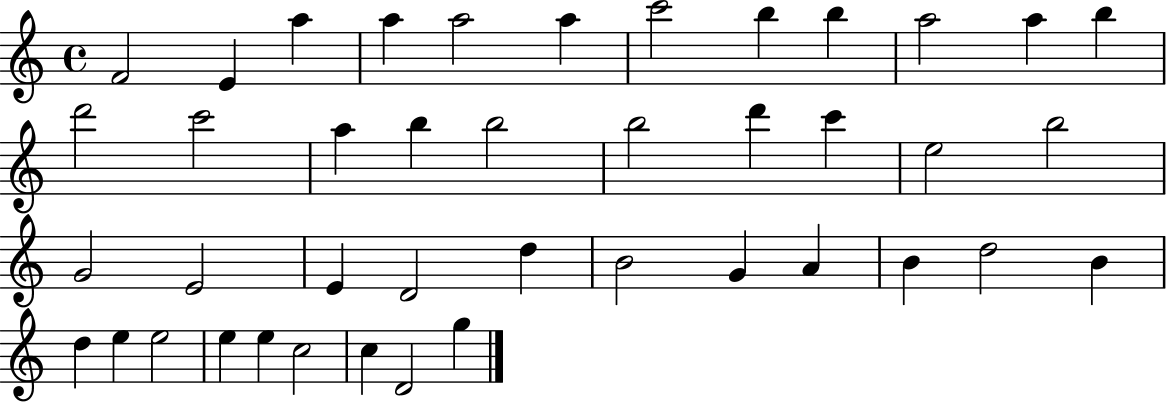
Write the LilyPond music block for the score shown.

{
  \clef treble
  \time 4/4
  \defaultTimeSignature
  \key c \major
  f'2 e'4 a''4 | a''4 a''2 a''4 | c'''2 b''4 b''4 | a''2 a''4 b''4 | \break d'''2 c'''2 | a''4 b''4 b''2 | b''2 d'''4 c'''4 | e''2 b''2 | \break g'2 e'2 | e'4 d'2 d''4 | b'2 g'4 a'4 | b'4 d''2 b'4 | \break d''4 e''4 e''2 | e''4 e''4 c''2 | c''4 d'2 g''4 | \bar "|."
}